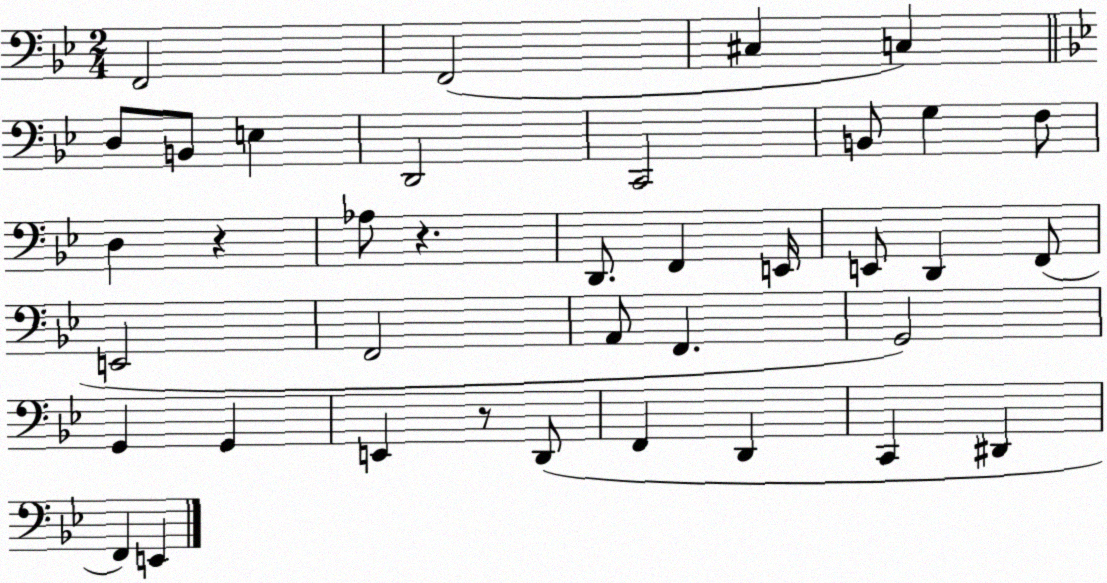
X:1
T:
M:2/4
L:1/8
K:Bb clef=bass
F,,4 | (F,,4 | ^C,2 =C,2) ||
K:Bb clef=bass
D, =B,, =E,2 | D,,4 | C,,4 | =B,, G,2 F, |
D,2 z2 | _A, z3 | D,,3/2 F,,2 =E,,/2 | =E,, D,,2 (F,, |
=E,,4 | F,,4 | A,, F,,3 | G,,4) |
G,,2 G,,2 | =E,,2 z (D,, | F,,2 D,,2 | C,,2 ^D,,2 |
F,,2) =E,,2 |]